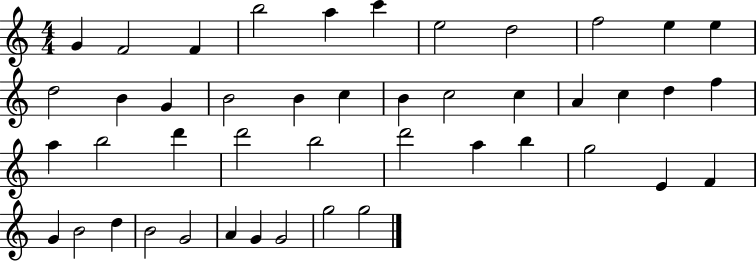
G4/q F4/h F4/q B5/h A5/q C6/q E5/h D5/h F5/h E5/q E5/q D5/h B4/q G4/q B4/h B4/q C5/q B4/q C5/h C5/q A4/q C5/q D5/q F5/q A5/q B5/h D6/q D6/h B5/h D6/h A5/q B5/q G5/h E4/q F4/q G4/q B4/h D5/q B4/h G4/h A4/q G4/q G4/h G5/h G5/h